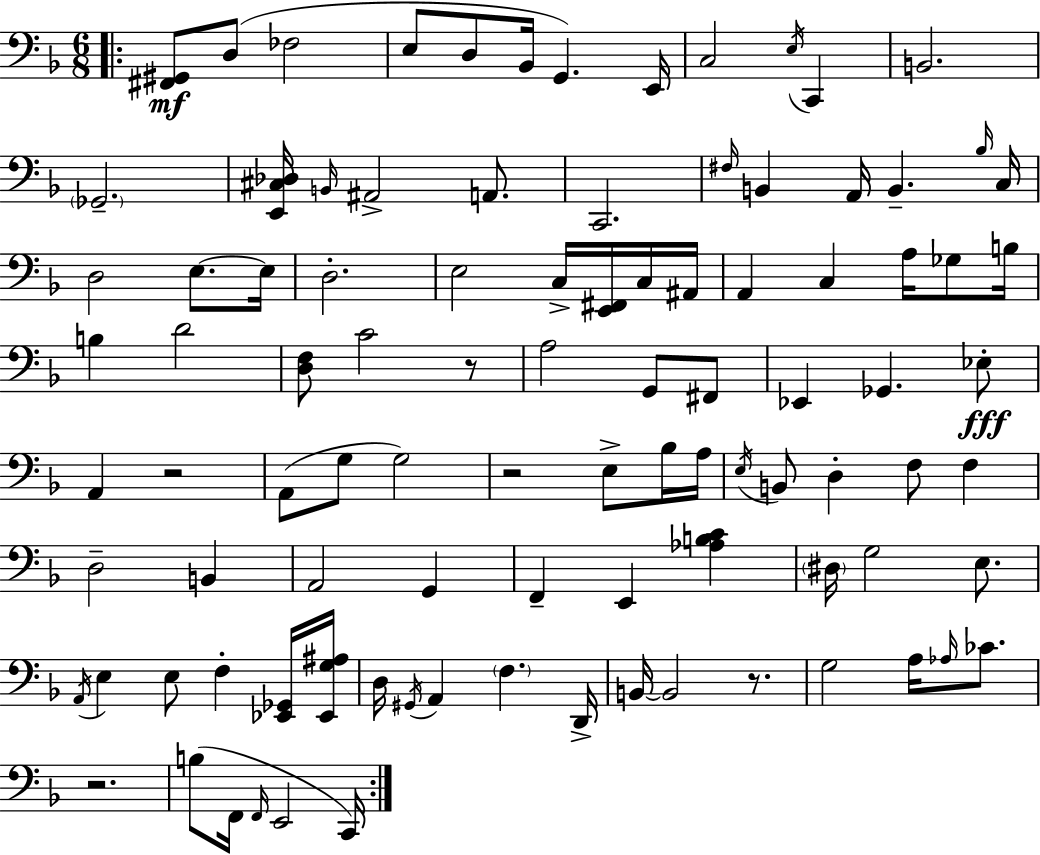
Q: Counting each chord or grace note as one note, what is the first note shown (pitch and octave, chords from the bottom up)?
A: [F#2,G#2]